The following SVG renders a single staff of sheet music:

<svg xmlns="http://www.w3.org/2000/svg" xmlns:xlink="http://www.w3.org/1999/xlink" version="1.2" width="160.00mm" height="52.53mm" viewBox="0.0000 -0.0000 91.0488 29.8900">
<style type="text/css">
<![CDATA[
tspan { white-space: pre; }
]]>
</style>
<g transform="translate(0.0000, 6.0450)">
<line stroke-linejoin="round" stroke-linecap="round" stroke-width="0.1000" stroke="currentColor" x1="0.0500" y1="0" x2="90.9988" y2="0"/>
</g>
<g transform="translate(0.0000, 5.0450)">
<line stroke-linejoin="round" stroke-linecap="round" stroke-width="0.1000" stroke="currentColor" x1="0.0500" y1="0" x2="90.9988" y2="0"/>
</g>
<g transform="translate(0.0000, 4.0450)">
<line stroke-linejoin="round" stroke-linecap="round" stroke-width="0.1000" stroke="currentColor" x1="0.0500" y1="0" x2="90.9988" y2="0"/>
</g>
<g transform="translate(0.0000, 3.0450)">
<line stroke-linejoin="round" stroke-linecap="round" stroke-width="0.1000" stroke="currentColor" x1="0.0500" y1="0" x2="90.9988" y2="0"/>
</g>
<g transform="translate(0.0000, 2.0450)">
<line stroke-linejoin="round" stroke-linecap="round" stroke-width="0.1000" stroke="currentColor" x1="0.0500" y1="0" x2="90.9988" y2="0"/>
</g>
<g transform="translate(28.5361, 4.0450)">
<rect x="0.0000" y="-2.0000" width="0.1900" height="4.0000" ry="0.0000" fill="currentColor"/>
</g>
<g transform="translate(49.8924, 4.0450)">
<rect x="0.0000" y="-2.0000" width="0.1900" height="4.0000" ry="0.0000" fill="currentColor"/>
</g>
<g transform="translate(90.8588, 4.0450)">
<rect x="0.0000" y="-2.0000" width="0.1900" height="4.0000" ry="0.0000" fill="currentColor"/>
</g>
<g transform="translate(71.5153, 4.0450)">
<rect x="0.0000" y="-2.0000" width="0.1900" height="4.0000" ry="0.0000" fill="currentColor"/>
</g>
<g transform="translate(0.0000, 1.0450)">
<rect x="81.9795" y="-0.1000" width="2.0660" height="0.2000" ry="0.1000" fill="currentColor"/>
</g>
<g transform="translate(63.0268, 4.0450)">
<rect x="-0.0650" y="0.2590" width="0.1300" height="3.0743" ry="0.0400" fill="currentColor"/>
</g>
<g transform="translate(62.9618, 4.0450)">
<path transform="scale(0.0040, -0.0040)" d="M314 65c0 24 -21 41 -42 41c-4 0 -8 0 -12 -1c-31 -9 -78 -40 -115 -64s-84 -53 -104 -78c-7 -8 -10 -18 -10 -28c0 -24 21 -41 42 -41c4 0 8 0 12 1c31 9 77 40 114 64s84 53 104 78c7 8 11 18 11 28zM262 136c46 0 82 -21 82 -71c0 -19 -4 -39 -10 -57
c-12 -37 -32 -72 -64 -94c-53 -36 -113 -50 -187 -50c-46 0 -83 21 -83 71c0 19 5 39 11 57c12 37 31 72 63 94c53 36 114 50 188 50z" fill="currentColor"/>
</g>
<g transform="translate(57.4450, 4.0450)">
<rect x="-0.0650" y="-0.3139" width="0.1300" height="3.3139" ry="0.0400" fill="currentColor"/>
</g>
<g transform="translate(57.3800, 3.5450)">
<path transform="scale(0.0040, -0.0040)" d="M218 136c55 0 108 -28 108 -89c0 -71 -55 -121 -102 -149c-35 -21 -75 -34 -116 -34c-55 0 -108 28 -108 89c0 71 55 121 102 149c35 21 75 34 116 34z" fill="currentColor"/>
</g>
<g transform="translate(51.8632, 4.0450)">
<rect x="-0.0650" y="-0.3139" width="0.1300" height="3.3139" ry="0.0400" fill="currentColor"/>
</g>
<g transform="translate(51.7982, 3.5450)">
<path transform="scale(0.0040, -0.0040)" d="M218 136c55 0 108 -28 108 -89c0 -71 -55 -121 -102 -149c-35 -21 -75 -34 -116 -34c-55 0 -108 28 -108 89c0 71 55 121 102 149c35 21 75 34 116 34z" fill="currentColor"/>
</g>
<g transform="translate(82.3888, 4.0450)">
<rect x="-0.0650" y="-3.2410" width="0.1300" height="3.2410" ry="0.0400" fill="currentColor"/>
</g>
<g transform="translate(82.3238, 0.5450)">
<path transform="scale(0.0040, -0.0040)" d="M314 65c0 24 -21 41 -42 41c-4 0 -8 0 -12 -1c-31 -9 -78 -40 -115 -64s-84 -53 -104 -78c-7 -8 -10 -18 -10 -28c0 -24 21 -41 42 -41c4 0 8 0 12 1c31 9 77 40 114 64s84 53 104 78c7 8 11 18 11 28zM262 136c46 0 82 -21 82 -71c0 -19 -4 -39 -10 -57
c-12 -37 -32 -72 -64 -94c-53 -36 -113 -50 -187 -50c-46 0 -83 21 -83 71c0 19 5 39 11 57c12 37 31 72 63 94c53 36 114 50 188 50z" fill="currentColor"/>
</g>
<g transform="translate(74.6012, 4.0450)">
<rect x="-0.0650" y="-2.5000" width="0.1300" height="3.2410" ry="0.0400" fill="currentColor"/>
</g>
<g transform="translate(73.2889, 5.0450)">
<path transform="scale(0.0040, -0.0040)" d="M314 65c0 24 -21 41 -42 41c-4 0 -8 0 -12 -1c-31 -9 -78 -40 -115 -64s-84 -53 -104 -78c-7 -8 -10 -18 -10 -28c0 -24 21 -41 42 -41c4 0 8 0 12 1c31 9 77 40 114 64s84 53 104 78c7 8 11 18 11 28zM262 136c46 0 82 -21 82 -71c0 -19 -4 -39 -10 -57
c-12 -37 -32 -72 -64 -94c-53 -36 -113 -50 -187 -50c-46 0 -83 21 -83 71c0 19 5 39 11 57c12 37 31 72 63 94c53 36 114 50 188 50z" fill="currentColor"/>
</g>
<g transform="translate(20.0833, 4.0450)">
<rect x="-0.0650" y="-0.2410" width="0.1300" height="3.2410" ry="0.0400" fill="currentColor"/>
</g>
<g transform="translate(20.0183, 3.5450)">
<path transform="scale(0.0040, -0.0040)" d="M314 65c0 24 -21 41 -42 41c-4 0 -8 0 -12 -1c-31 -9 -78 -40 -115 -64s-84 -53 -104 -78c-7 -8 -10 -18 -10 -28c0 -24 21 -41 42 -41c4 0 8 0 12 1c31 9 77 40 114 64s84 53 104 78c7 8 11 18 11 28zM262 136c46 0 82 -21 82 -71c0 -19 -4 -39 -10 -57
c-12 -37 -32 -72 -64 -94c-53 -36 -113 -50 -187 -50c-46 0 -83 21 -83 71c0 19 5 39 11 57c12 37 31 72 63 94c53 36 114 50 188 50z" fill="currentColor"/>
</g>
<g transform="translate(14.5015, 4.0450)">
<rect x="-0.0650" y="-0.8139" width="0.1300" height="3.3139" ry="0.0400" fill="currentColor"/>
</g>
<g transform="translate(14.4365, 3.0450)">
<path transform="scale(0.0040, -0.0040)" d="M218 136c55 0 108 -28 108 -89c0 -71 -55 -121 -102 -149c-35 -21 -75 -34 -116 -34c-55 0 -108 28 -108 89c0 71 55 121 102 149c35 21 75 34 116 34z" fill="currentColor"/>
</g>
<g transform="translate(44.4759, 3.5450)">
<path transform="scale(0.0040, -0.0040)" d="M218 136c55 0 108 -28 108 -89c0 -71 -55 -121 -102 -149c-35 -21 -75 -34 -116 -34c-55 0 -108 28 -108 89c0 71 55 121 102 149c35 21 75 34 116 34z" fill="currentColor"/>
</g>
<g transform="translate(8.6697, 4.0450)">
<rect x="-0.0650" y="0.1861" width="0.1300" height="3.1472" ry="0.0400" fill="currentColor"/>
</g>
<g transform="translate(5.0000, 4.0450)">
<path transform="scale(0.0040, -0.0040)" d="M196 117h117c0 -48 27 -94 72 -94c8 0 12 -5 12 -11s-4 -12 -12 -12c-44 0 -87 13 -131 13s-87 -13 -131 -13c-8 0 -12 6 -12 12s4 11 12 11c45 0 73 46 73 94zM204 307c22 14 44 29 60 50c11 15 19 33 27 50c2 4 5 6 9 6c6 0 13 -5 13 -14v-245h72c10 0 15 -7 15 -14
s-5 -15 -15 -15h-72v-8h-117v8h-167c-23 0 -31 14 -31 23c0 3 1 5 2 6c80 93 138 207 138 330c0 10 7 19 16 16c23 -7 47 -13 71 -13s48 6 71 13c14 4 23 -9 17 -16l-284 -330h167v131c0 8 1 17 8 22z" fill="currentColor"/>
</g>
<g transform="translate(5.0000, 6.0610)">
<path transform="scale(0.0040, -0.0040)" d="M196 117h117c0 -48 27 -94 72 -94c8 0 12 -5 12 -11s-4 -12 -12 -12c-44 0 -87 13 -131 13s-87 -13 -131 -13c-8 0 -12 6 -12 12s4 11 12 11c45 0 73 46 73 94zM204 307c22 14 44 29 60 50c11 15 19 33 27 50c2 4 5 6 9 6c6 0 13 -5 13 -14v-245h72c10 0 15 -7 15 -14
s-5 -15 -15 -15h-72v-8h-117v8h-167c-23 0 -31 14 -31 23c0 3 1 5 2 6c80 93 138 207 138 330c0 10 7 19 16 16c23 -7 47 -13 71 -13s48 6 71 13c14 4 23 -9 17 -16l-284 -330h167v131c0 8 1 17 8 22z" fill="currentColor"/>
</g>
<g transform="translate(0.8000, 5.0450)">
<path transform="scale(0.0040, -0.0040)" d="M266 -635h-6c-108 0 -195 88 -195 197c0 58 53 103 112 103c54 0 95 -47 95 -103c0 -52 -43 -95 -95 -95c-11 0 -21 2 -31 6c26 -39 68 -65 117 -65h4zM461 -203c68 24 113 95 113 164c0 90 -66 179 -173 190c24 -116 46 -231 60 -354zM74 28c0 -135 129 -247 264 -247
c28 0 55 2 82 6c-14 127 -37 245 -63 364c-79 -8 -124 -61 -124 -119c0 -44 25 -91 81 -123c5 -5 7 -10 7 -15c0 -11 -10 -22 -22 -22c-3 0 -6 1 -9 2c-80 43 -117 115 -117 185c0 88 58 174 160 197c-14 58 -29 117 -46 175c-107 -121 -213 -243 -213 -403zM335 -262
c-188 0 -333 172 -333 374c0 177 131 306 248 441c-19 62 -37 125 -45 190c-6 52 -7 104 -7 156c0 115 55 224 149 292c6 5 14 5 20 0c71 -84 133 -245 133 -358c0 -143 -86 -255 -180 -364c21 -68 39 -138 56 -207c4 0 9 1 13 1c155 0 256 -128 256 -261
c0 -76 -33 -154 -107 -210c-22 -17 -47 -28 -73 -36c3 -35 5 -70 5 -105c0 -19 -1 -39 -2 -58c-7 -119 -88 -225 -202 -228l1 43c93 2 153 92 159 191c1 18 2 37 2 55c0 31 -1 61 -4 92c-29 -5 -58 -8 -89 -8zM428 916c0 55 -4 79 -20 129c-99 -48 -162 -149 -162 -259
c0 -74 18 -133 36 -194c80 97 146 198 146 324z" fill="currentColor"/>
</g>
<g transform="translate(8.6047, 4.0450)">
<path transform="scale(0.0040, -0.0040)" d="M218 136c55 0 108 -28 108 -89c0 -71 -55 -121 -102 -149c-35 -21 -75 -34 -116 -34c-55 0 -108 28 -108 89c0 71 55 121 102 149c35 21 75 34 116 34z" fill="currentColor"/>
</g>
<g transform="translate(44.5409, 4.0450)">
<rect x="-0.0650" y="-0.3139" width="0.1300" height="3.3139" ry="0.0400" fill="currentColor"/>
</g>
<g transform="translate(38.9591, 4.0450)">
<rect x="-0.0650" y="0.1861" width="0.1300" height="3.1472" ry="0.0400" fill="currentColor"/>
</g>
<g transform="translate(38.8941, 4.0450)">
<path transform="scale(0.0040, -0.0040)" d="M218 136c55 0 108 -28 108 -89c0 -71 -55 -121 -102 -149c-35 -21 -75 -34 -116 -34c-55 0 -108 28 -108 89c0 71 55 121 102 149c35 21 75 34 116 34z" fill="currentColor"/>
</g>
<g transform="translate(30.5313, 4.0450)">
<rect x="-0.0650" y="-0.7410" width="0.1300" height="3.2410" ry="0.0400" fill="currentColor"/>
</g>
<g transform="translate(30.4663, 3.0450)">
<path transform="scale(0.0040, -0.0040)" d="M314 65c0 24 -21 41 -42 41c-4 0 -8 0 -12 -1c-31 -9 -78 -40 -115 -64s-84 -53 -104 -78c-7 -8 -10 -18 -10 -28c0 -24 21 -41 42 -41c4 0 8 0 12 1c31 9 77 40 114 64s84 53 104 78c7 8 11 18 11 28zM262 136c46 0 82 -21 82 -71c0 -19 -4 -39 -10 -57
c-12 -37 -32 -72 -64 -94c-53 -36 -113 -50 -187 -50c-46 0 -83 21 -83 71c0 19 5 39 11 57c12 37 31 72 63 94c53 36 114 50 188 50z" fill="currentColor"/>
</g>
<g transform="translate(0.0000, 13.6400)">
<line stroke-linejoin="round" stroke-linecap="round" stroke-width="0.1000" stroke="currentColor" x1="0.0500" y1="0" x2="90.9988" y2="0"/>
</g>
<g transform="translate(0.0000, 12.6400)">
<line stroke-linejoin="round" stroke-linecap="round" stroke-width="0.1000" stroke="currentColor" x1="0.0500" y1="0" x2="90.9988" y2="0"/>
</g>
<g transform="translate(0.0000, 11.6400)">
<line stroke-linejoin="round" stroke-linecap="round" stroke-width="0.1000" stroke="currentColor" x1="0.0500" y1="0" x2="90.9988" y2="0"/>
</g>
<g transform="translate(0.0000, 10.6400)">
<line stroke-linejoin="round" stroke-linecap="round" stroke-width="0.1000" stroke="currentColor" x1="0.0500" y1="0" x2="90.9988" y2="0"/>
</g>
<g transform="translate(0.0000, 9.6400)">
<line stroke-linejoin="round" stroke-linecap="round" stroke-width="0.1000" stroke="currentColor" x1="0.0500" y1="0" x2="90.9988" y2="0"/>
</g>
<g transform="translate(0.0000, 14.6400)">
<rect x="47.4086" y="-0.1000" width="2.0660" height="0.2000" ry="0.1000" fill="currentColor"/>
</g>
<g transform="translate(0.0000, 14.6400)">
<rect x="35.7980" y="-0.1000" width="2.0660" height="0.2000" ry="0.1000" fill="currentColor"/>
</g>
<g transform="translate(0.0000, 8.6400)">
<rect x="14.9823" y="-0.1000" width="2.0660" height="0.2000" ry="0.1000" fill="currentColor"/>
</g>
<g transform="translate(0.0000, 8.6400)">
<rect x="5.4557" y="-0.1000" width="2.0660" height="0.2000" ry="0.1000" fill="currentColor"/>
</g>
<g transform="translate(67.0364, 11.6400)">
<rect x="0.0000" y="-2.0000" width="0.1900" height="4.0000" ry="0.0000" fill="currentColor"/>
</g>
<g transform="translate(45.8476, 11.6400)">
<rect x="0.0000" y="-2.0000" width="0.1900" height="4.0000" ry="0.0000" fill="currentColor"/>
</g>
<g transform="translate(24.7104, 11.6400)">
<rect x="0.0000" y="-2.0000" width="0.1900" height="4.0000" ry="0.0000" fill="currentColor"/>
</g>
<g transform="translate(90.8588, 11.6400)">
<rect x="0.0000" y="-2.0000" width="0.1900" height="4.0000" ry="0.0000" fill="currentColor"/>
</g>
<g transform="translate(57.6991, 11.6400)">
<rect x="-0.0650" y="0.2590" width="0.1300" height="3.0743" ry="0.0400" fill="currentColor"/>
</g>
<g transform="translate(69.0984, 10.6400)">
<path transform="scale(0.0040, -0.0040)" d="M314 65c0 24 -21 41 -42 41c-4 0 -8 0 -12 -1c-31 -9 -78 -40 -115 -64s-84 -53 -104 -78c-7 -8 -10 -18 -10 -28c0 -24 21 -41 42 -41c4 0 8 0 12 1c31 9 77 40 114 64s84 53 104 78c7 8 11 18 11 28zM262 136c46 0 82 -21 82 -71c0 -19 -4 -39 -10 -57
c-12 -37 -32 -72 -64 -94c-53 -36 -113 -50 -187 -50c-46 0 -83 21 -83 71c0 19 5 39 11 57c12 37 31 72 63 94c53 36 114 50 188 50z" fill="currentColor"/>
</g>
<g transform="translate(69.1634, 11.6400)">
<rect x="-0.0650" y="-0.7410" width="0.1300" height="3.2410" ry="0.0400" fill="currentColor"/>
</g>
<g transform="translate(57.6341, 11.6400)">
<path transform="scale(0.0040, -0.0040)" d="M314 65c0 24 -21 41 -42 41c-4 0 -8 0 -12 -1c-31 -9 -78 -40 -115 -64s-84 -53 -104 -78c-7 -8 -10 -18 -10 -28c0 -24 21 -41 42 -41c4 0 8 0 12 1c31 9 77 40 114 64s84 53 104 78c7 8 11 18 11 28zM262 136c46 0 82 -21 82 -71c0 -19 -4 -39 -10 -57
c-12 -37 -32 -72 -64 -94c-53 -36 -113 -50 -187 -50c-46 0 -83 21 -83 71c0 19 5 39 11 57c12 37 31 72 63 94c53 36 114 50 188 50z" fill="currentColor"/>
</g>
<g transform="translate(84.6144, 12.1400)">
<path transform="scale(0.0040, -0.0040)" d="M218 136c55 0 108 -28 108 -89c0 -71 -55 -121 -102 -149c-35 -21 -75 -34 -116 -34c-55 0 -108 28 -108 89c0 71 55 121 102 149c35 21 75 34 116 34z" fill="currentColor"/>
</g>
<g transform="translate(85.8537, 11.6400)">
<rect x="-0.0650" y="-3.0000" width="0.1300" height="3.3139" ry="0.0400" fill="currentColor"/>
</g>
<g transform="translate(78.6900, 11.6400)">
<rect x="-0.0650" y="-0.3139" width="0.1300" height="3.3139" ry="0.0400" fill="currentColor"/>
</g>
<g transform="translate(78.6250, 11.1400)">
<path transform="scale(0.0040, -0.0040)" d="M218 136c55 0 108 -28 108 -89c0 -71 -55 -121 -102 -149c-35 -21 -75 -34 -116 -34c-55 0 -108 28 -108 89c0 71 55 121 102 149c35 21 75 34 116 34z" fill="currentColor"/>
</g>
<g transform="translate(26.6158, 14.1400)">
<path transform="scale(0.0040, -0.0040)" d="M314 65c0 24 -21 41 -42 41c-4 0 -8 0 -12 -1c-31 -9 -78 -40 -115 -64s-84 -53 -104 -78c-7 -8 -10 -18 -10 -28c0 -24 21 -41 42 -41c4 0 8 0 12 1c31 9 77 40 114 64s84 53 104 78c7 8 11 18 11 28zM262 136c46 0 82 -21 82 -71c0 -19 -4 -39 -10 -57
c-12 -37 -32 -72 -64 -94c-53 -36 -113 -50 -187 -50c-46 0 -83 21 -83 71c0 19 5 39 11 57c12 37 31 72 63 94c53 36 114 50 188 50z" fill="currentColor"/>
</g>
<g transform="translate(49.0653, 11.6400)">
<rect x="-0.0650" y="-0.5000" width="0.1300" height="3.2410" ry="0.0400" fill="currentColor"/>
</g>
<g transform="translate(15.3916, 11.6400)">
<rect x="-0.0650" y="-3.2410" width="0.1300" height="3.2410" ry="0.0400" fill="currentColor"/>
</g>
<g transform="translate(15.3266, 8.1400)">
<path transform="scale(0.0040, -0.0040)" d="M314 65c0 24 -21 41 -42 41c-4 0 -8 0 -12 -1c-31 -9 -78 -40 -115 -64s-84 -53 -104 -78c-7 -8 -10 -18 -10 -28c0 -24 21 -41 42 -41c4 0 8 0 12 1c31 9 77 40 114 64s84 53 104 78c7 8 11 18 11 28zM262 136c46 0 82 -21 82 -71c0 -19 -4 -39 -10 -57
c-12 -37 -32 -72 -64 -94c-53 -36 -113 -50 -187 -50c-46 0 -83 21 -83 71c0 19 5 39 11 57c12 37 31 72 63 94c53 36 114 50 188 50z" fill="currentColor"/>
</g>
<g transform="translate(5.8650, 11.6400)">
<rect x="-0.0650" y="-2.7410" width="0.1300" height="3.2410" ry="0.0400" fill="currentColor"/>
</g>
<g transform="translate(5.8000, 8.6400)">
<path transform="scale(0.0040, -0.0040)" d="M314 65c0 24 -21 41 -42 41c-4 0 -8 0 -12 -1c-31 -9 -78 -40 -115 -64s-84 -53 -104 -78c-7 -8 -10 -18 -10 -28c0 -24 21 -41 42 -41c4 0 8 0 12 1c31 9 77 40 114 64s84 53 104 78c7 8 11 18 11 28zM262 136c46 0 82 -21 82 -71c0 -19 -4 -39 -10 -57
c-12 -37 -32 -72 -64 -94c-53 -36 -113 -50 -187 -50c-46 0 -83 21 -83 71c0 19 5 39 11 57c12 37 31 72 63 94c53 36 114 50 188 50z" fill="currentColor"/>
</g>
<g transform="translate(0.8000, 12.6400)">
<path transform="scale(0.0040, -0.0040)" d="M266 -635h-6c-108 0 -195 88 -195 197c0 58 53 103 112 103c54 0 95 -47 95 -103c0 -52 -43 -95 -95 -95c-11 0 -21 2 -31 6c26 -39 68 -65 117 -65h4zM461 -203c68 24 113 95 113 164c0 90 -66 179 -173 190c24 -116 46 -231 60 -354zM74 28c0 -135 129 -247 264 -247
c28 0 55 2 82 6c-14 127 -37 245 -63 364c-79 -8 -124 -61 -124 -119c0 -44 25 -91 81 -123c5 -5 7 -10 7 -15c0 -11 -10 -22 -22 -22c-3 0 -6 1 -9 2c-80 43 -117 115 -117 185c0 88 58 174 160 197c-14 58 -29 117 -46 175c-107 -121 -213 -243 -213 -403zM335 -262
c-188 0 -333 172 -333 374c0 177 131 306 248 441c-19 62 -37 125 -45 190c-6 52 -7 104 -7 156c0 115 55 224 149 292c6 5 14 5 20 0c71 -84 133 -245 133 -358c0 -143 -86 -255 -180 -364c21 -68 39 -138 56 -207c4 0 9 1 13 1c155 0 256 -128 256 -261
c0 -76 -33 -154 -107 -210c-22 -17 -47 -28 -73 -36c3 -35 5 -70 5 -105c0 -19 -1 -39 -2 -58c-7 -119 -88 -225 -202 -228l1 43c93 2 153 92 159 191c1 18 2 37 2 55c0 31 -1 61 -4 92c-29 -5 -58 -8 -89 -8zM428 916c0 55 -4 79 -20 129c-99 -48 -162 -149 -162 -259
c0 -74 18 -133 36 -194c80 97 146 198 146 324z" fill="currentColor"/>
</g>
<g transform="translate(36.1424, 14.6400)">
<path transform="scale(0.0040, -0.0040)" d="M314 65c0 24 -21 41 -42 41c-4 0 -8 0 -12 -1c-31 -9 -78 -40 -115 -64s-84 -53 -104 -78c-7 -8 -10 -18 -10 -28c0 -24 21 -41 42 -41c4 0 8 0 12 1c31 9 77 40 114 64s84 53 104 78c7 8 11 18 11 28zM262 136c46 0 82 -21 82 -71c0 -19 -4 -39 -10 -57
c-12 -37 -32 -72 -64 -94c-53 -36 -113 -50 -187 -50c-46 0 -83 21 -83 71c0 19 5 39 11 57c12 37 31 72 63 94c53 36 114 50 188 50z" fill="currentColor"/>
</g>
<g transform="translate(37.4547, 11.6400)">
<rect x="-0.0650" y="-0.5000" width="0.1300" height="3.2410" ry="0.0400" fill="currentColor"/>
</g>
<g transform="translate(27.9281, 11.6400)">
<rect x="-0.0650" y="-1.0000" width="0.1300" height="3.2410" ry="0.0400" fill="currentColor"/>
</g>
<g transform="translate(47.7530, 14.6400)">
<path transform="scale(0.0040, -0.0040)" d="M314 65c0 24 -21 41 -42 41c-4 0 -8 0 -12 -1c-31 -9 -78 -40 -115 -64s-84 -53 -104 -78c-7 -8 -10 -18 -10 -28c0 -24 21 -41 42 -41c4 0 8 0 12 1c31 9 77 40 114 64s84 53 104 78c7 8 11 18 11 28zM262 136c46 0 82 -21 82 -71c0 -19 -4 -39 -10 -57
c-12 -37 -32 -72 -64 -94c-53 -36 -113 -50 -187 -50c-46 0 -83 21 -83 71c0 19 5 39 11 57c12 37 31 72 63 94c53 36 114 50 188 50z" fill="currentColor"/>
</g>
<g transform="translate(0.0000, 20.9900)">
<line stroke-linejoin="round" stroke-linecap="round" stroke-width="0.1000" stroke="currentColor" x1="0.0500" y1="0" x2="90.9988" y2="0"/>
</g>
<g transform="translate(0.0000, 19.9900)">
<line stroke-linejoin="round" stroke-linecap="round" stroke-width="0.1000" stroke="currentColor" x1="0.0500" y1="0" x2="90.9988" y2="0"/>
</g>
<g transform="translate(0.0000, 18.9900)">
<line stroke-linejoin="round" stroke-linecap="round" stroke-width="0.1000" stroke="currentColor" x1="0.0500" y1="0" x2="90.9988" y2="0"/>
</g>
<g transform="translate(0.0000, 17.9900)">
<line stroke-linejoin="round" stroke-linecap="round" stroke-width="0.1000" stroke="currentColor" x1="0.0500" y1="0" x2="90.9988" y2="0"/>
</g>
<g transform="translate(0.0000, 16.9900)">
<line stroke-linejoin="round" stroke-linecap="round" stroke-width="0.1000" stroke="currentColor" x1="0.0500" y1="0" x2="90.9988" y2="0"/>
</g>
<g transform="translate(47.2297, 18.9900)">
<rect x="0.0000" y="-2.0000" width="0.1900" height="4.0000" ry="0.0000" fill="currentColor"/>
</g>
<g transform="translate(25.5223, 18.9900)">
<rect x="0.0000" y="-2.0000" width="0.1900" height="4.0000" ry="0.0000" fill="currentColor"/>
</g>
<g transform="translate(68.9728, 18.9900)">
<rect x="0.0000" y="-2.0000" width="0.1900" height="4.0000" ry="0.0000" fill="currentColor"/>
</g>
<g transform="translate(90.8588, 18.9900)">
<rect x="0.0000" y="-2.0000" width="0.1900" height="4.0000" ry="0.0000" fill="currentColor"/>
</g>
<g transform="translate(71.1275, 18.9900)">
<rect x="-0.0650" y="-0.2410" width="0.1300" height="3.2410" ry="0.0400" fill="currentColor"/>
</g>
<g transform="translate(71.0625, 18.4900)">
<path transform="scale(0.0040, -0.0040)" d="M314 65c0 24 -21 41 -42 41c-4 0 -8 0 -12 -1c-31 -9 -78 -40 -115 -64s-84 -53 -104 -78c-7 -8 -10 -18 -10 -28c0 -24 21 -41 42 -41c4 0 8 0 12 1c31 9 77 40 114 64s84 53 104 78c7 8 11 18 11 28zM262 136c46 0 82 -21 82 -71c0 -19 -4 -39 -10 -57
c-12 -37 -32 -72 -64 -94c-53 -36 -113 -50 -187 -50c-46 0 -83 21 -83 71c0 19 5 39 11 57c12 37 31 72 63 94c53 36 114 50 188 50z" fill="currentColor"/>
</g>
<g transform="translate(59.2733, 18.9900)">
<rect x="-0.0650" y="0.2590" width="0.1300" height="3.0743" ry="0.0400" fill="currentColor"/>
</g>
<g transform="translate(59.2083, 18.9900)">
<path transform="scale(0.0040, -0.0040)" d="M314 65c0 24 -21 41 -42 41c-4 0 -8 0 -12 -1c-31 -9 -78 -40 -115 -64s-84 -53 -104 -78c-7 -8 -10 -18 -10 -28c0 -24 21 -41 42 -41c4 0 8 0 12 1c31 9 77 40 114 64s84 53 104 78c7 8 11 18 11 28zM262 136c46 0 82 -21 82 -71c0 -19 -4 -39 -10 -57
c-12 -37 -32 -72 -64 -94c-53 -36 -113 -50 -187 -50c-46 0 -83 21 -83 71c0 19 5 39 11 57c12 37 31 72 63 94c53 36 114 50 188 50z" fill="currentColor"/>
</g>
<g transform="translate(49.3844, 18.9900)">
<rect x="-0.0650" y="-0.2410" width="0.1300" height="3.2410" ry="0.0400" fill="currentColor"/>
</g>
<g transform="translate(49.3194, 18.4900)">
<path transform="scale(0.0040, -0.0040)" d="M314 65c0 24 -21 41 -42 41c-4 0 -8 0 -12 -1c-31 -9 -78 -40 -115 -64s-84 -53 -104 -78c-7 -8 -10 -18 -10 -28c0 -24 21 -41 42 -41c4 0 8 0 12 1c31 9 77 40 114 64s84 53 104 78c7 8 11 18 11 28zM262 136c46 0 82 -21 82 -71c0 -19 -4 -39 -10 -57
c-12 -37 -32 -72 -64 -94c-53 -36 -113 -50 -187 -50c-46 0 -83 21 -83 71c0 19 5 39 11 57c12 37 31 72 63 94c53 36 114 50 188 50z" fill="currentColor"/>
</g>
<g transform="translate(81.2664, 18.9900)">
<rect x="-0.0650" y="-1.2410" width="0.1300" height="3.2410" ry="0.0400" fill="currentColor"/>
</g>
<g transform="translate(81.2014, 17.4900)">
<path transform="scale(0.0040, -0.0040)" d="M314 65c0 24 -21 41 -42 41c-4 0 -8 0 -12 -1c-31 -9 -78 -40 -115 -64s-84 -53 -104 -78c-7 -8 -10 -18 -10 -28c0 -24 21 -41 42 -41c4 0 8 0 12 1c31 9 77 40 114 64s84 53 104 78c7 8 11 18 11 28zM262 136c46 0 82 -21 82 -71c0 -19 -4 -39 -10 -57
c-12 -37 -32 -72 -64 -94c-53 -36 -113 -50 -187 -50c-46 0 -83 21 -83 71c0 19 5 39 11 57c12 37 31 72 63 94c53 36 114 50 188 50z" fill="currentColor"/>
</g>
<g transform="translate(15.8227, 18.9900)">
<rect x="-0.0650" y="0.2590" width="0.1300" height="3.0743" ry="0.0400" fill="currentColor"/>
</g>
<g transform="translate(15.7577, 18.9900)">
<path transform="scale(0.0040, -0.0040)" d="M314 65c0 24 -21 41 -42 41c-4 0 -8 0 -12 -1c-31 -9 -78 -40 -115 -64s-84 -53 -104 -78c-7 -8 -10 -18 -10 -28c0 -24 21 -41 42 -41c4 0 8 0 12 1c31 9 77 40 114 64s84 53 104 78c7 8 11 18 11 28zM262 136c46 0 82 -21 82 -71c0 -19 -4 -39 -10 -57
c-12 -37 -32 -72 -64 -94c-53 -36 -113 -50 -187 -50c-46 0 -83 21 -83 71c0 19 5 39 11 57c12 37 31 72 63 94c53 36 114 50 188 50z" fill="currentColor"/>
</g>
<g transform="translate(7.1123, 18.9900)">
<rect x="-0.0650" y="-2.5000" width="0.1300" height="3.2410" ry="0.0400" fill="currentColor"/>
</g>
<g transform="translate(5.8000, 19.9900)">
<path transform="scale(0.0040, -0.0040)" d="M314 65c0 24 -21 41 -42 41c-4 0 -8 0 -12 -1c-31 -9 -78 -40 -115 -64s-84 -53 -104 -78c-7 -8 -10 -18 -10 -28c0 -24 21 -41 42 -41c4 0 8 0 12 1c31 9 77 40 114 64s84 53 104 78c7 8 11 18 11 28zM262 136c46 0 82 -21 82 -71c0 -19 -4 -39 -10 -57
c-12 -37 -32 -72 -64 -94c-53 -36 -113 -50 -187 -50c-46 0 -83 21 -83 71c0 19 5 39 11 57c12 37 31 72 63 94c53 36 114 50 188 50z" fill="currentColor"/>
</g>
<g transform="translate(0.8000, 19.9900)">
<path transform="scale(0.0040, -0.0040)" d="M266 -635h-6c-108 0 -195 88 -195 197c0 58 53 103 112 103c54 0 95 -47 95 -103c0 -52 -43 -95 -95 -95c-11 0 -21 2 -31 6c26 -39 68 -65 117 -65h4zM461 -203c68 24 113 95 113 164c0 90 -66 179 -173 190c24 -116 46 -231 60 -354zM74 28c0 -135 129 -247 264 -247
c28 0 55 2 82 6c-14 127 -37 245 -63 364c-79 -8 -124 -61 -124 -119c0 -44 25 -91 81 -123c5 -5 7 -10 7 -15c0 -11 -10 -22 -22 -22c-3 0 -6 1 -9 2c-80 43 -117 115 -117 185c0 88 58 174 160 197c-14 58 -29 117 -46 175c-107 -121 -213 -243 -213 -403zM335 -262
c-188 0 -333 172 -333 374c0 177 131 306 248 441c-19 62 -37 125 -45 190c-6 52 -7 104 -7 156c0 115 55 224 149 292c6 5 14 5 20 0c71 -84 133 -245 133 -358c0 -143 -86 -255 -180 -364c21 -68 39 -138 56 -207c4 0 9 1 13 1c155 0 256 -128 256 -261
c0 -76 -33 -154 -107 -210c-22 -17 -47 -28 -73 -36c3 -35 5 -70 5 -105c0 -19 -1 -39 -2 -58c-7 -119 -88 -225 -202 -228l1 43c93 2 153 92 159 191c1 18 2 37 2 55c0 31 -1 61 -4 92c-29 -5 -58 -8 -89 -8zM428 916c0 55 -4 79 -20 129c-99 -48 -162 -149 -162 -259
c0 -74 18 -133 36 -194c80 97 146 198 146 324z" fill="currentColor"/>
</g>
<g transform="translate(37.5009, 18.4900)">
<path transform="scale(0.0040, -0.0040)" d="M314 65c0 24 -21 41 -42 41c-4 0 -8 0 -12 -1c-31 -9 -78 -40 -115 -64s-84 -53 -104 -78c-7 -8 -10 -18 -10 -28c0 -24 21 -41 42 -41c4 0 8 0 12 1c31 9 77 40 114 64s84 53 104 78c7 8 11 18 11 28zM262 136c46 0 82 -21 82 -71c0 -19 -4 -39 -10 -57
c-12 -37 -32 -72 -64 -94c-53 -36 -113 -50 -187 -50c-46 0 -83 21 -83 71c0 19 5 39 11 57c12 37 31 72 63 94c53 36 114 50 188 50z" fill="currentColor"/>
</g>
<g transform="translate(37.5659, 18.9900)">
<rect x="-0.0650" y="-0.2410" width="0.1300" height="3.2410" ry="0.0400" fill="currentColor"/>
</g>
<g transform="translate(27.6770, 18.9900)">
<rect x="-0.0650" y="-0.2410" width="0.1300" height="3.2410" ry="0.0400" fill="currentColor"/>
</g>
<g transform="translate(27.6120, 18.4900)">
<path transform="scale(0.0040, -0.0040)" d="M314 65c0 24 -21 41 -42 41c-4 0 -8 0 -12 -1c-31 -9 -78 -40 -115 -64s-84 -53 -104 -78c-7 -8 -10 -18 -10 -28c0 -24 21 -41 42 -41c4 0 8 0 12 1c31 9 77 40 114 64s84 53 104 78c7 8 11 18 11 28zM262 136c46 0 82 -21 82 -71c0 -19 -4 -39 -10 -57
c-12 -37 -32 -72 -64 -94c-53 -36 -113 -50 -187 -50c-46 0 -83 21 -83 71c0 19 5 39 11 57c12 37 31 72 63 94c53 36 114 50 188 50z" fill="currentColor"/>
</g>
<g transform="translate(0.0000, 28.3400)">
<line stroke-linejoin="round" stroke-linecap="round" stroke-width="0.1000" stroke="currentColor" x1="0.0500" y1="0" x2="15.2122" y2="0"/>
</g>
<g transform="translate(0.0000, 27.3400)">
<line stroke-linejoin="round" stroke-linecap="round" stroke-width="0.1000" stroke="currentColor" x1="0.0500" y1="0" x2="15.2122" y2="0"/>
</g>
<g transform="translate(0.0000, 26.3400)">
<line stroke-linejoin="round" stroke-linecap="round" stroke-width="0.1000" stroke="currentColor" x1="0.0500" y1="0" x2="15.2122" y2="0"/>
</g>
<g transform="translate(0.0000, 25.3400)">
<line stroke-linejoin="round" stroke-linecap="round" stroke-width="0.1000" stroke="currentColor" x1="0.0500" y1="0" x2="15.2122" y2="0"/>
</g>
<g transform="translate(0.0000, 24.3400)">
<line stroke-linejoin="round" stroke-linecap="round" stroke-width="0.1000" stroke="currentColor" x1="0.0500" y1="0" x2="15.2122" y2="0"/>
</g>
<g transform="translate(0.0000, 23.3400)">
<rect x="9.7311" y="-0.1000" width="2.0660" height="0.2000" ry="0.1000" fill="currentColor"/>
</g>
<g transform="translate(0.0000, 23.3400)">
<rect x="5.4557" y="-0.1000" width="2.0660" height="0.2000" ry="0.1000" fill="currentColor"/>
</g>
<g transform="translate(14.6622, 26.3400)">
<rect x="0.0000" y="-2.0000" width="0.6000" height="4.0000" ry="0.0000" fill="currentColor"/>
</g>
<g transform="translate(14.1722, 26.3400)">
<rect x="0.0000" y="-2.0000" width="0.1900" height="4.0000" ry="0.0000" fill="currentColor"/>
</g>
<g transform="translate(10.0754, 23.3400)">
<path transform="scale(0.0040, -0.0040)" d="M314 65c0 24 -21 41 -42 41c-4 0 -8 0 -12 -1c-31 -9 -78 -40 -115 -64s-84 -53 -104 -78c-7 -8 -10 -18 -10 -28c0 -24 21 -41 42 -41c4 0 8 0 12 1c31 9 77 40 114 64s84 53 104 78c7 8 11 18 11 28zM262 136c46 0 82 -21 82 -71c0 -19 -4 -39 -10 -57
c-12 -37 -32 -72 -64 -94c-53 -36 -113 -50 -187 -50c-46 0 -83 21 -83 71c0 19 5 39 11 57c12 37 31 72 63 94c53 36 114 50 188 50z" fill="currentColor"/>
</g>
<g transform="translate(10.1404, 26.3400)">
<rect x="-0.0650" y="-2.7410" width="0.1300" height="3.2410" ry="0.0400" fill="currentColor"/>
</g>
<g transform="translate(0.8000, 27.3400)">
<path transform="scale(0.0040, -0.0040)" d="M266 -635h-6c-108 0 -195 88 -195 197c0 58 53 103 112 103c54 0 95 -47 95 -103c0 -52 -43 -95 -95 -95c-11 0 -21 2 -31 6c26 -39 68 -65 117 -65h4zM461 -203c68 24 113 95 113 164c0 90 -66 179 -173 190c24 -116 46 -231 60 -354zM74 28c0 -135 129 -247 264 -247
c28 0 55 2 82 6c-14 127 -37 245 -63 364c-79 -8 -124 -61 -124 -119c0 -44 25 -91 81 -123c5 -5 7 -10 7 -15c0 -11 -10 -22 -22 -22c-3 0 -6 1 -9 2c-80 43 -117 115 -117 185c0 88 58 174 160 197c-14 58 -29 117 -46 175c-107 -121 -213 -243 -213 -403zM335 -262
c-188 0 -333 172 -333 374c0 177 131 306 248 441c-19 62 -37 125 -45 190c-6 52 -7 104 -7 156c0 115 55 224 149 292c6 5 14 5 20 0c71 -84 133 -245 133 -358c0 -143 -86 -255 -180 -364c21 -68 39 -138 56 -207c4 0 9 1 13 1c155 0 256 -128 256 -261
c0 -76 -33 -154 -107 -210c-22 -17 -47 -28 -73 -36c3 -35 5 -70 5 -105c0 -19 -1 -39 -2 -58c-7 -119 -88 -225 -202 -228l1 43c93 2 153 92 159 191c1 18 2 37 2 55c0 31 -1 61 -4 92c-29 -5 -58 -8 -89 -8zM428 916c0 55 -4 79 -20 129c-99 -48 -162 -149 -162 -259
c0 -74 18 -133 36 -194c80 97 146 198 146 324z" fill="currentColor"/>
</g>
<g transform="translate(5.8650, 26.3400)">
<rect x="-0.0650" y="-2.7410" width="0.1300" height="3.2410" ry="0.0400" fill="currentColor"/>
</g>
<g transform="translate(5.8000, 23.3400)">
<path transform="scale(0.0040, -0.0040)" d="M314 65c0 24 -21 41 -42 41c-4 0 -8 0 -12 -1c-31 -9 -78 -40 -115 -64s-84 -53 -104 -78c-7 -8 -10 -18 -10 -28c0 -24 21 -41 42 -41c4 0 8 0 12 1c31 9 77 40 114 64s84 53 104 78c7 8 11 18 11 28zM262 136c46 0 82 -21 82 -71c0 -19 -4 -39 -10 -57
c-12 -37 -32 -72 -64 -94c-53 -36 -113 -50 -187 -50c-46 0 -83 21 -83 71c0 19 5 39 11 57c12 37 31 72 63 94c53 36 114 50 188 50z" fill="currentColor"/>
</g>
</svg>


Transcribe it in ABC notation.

X:1
T:
M:4/4
L:1/8
K:C
B2 d2 c4 | d4 B2 c2 | c2 c2 B4 | G4 b4 |
a4 b4 | D4 C4 | C4 B4 | d4 c2 A2 |
G4 B4 | c4 c4 | c4 B4 | c4 e4 |
a4 a4 |]